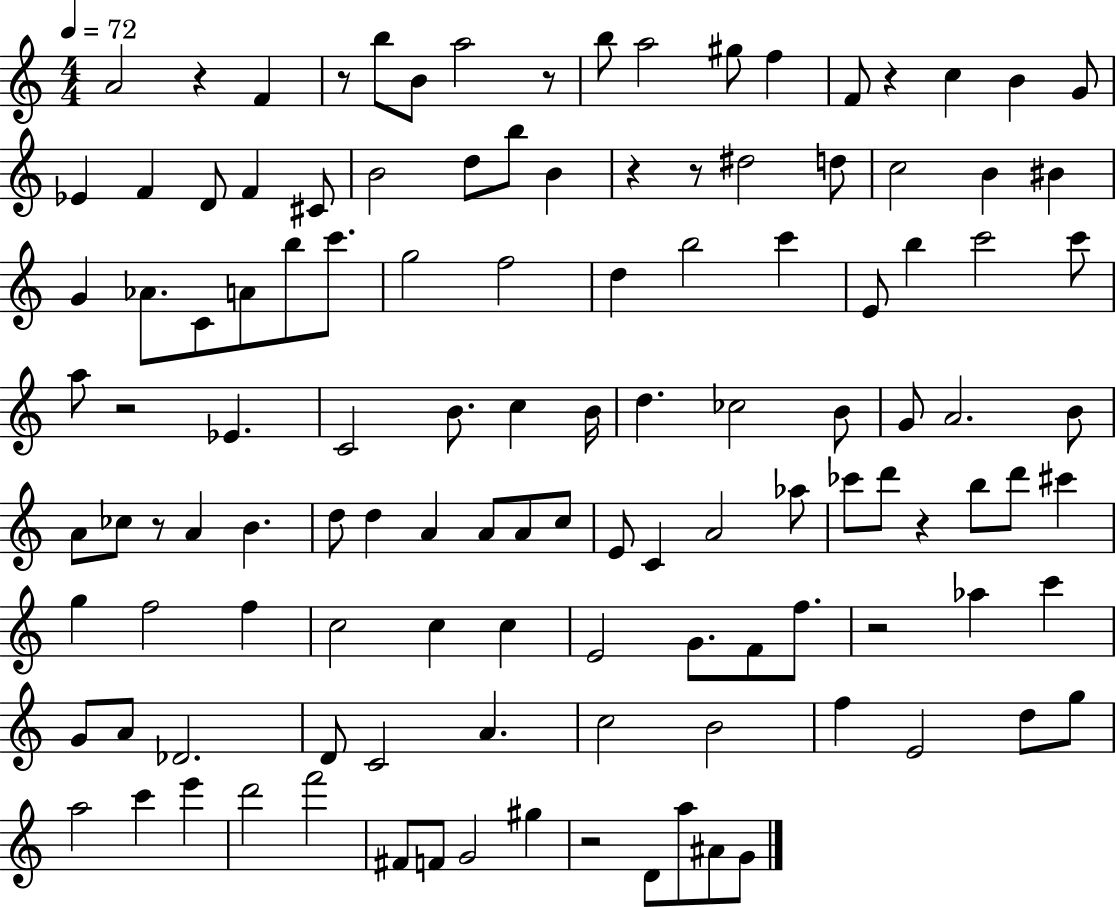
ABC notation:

X:1
T:
M:4/4
L:1/8
Q:1/4=72
K:C
A4 z2 F2 | z b B a4 z | b a4 ^g f2 | F z2 c2 B2 G |
_E2 F2 D F2 ^C | B4 d b B2 | z2 z ^d4 =d | c4 B2 ^B2 |
G2 _A3/2 C =A b c'3/2 | g4 f4 | d2 b4 c'2 | E b2 c'4 c' |
a z4 _E3 | C4 B3/2 c2 B/2 | d3 _c4 B | G A6 B |
A _c z A2 B3 | d d2 A2 A A c | E C2 A4 _a | _c' d' z2 b d' ^c'2 |
g2 f4 f2 | c4 c2 c2 | E4 G3/2 F f3/2 | z4 _a2 c'2 |
G A _D6 | D C4 A3 | c4 B4 | f2 E4 d g |
a4 c'2 e'2 | d'4 f'4 | ^F =F G4 ^g2 | z4 D a ^A G |]